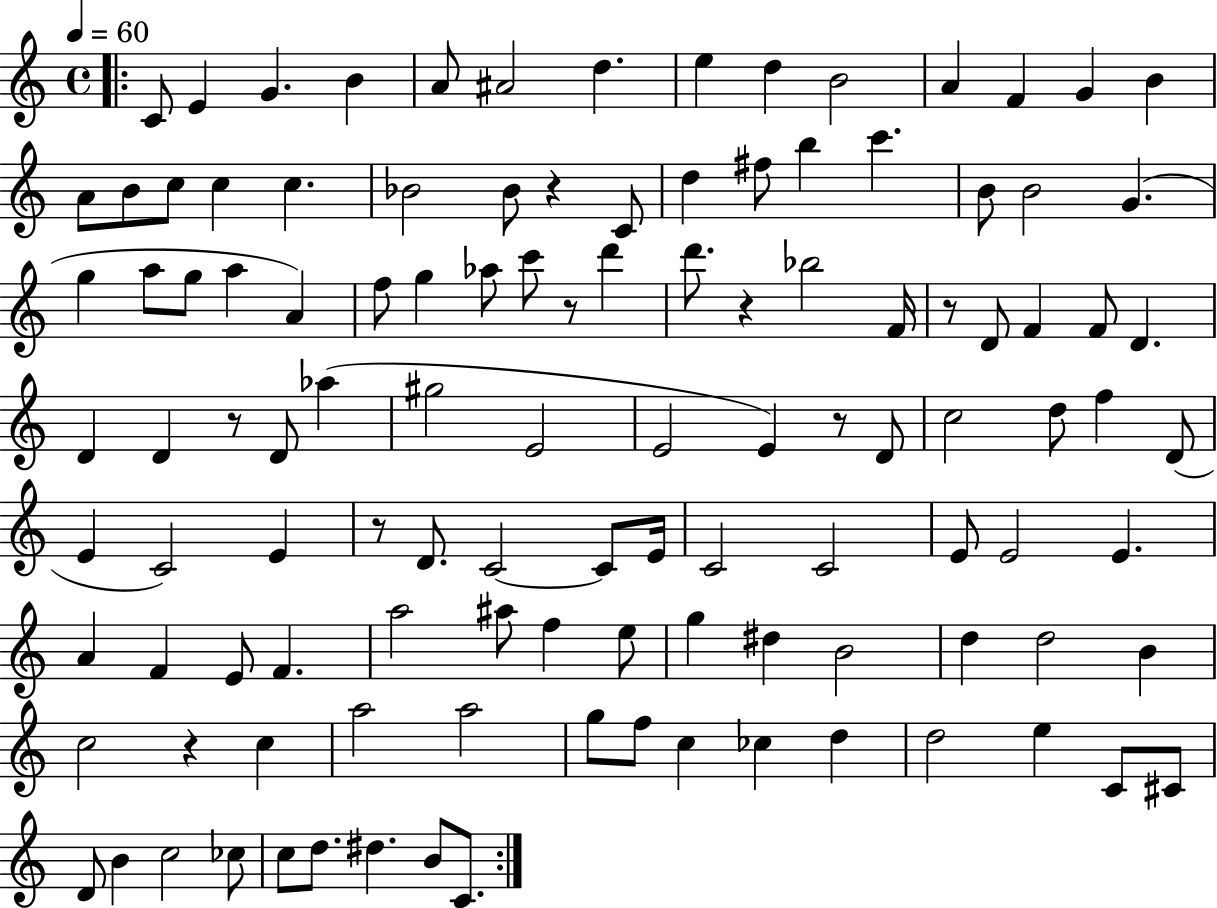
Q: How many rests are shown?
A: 8